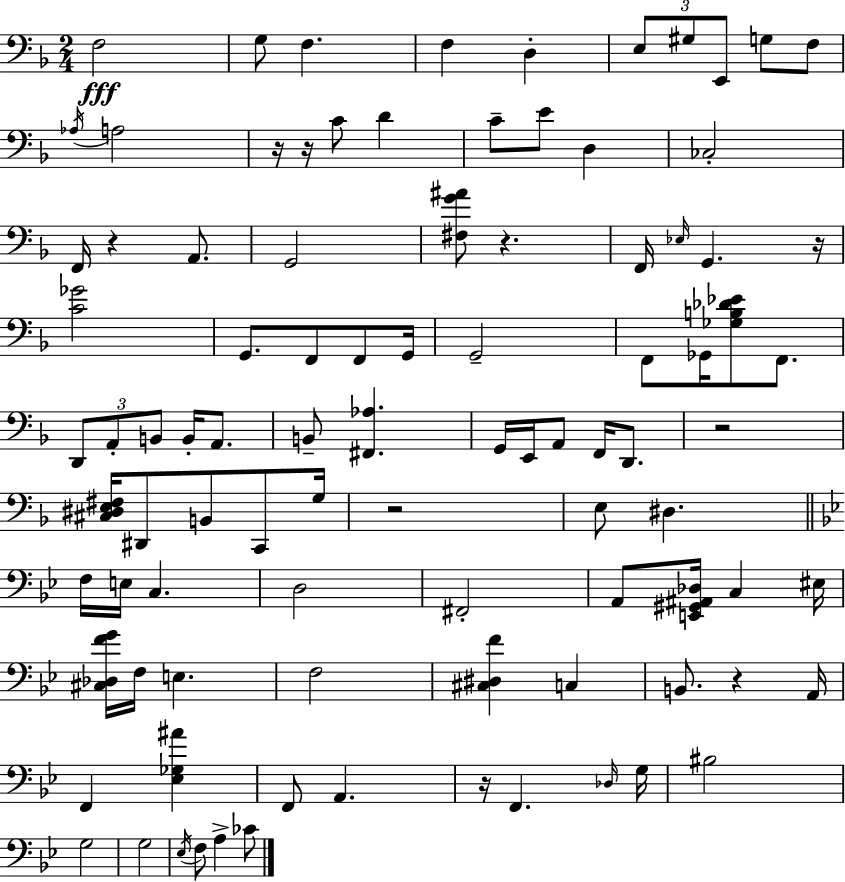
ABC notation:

X:1
T:
M:2/4
L:1/8
K:F clef=bass
!fff!F,4 | G, F,3 | F,2 .D,2 | (3E, ^G, E,, =G, F, |
{/_A,/2} =A,4 | z/2 z/2 C D2 | !tenuto!C E D,2 | ._C,4 |
F,,/2 z2 A,,3/2 | G,,4 | [^F,G^A] z3 | F,,/2 {_E,/2} G,,3 z/2 |
[C_G]4 | G,,3/2 F,, F,, G,,/2 | !tenuto!G,,4 | F,, _G,,/2 [_G,=B,_D_E] F,,3/2 |
(3D,, .A,, =B,, .=B,,/2 A,,3/2 | !tenuto!=B,, [^F,,_A,]3 | G,,/2 E,,/2 A,, F,,/2 D,,3/2 | z4 |
[^C,^D,E,^F,]/2 ^D,, =B,, =C,, G,/2 | z4 | E, ^D,3 ||
K:Bb clef=bass
F,/2 =E,/2 C,3 | D,4 | .^F,,4 | A,, [=E,,^G,,^A,,_D,]/2 C,2 ^E,/2 |
[^C,_D,FG]/2 F,/2 =E,3 | F,4 | [^C,^D,F]2 =C,2 | =B,,3/2 z2 A,,/2 |
F,,2 [E,_G,^A]2 | F,, A,,3 | z/2 F,,3 {_D,/2} G,/2 | ^B,4 |
G,4 | G,4 | {/E,/2} F, !accent!A,2 _C |]